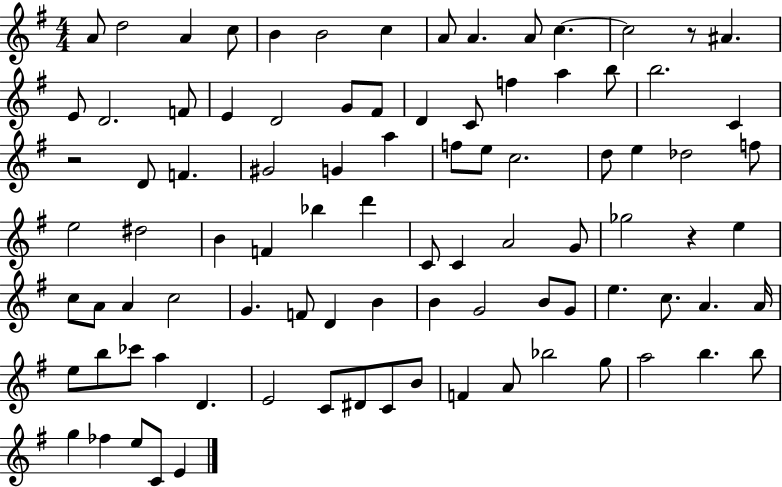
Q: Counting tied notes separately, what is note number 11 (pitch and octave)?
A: C5